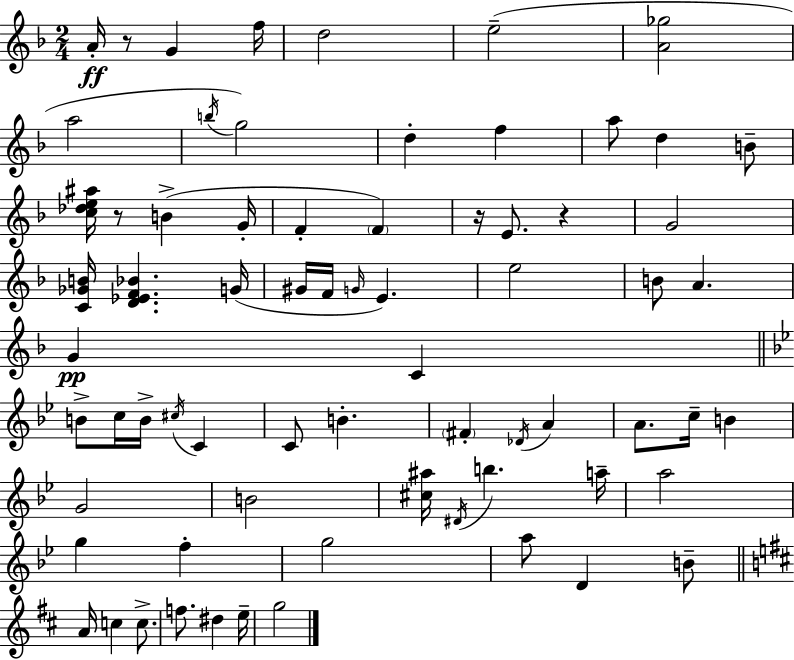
X:1
T:
M:2/4
L:1/8
K:F
!ff!.A/2 z G2 f/2 | d4 | (!tenuto!e4 | [A_g]4 |
a4 | {/=b/2} g4) | .d2 f2 | a d2 !tenuto!=B |
[c_de^a]/2 z (!accent!=B2 .G/2 | .F2 F2) | z/2 E3/2 z2 | G4 |
[C_G=B]/2 [D_EF_B]3 (=G/2 | ^G/2 F/2 {=G/2} E3) | e4 | =B A3 |
!pp!G2 C2 ||
K:Gm
!accent!=B c/2 !accent!=B/2 {/^c/2} =C2 | C .=B3 | .^F2 {/_D/2} A2 | A3/2 !tenuto!c/2 =B2 |
G4 | =B4 | [^c^a]/2 {/^D/2} =b3 !tenuto!=a/2 | a4 |
g2 .f2 | g4 | a D2 !tenuto!=B ||
K:Bm
A/2 =c2 !accent!=c3/2 | =f3/2 ^d2 !tenuto!e/2 | g4 |]